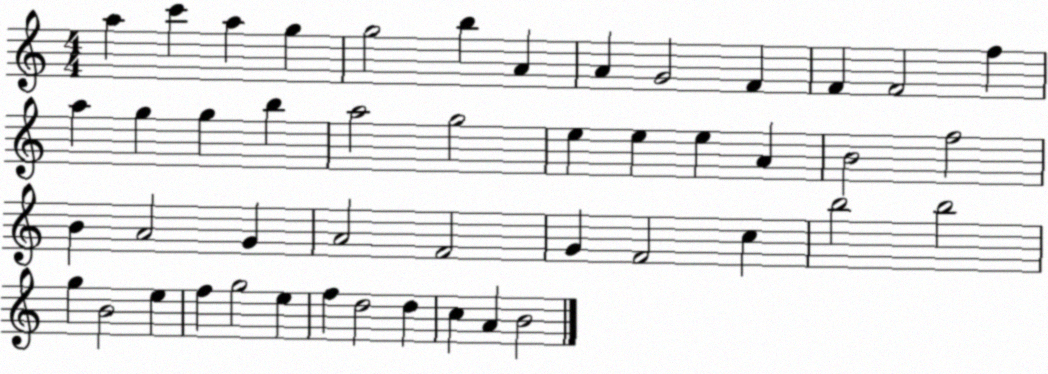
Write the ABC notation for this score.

X:1
T:
M:4/4
L:1/8
K:C
a2 c'2 a2 g2 | g4 b2 A2 | A2 G4 F2 | F2 F4 f2 |
a2 g2 g2 b2 | a4 g4 | e2 e2 e2 A2 | B4 f4 |
B2 A4 G2 | A4 F4 | G2 F4 c2 | b4 b4 |
g2 B4 e2 | f2 g4 e2 | f2 d4 d2 | c2 A2 B4 |]